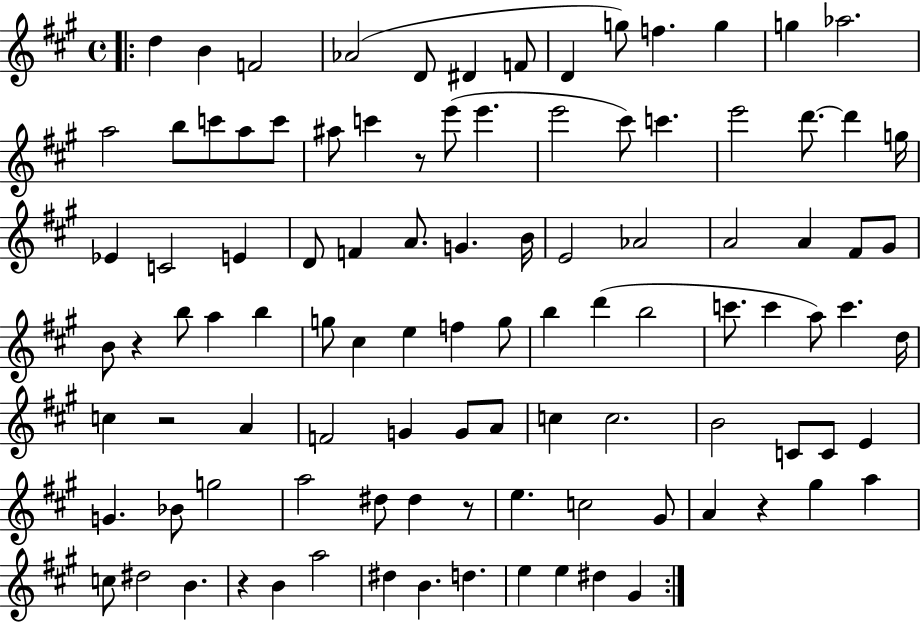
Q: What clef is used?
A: treble